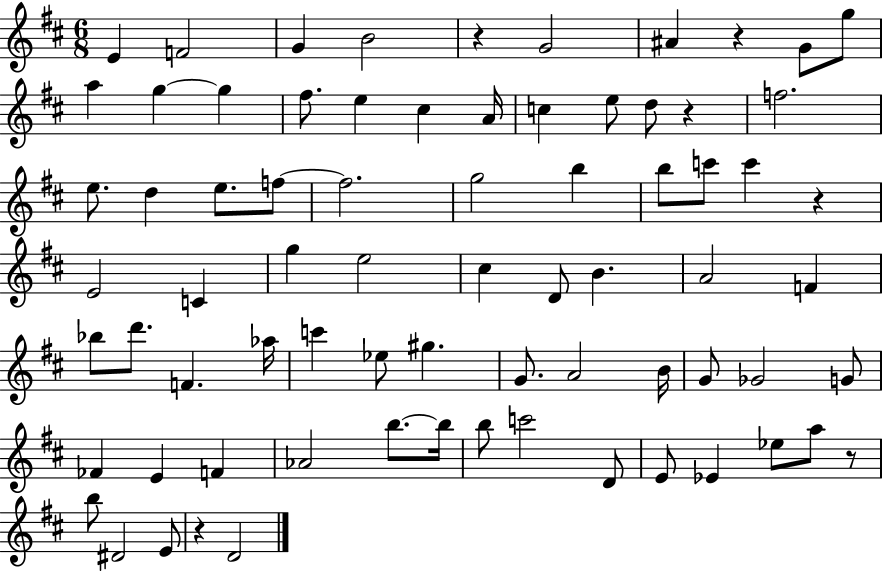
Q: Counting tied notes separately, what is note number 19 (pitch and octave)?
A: F5